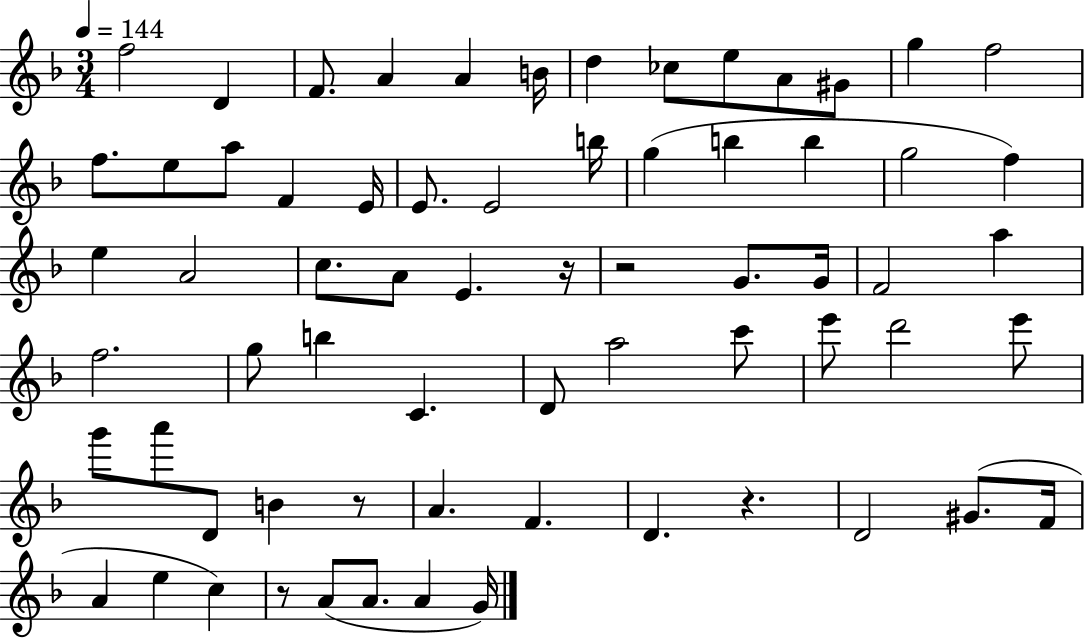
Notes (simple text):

F5/h D4/q F4/e. A4/q A4/q B4/s D5/q Cb5/e E5/e A4/e G#4/e G5/q F5/h F5/e. E5/e A5/e F4/q E4/s E4/e. E4/h B5/s G5/q B5/q B5/q G5/h F5/q E5/q A4/h C5/e. A4/e E4/q. R/s R/h G4/e. G4/s F4/h A5/q F5/h. G5/e B5/q C4/q. D4/e A5/h C6/e E6/e D6/h E6/e G6/e A6/e D4/e B4/q R/e A4/q. F4/q. D4/q. R/q. D4/h G#4/e. F4/s A4/q E5/q C5/q R/e A4/e A4/e. A4/q G4/s